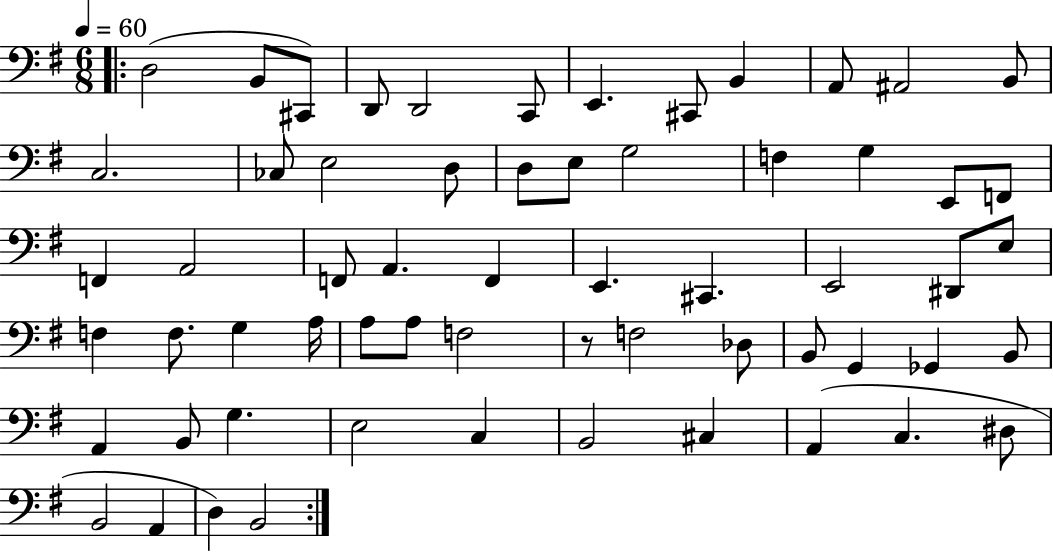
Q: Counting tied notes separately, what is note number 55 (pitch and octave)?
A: C3